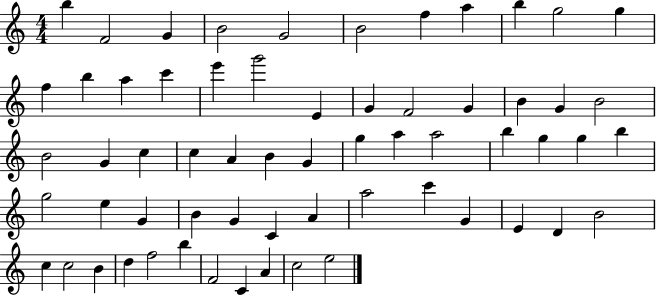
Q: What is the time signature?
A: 4/4